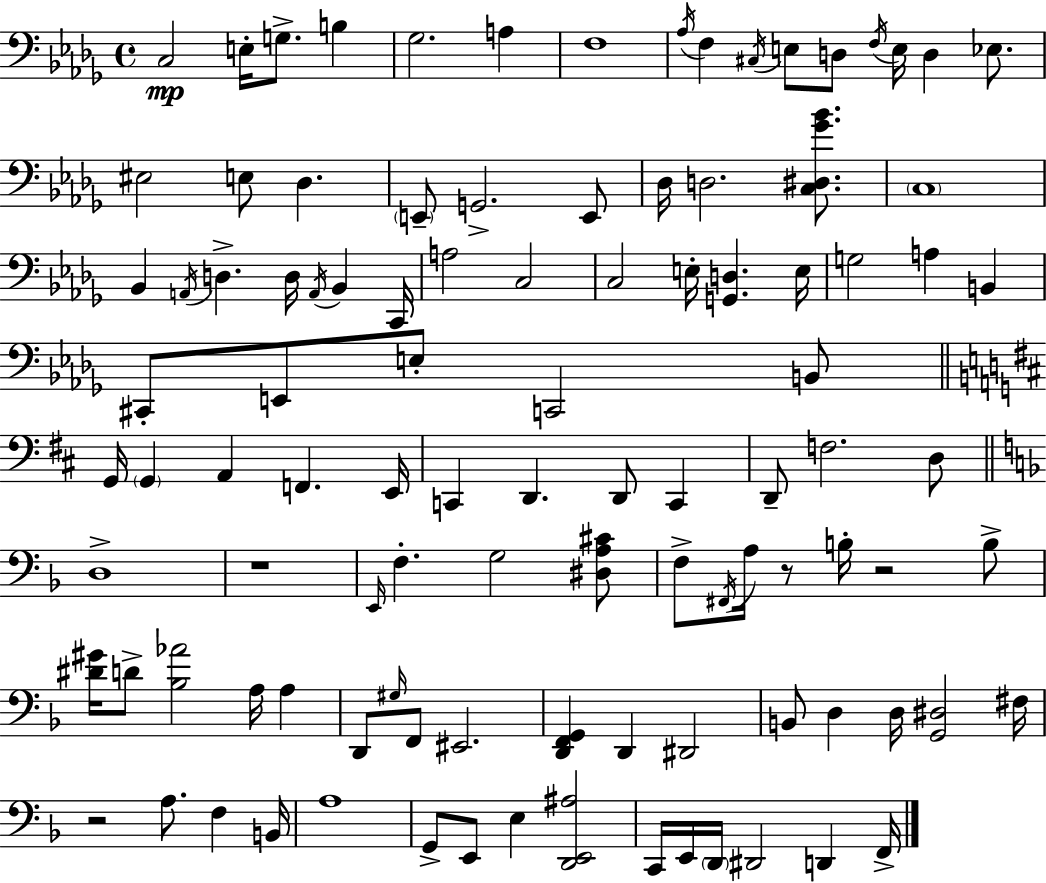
C3/h E3/s G3/e. B3/q Gb3/h. A3/q F3/w {Ab3/s} F3/q {C#3/s} E3/e D3/e {F3/s} E3/s D3/q Eb3/e. E#3/h E3/e Db3/q. E2/e G2/h. E2/e Db3/s D3/h. [C3,D#3,Gb4,Bb4]/e. C3/w Bb2/q {A2/s} D3/q. D3/s {A2/s} Bb2/q C2/s A3/h C3/h C3/h E3/s [G2,D3]/q. E3/s G3/h A3/q B2/q C#2/e E2/e E3/e C2/h B2/e G2/s G2/q A2/q F2/q. E2/s C2/q D2/q. D2/e C2/q D2/e F3/h. D3/e D3/w R/w {E2/s} F3/q. G3/h [D#3,A3,C#4]/e F3/e {F#2/s} A3/s R/e B3/s R/h B3/e [D#4,G#4]/s D4/e [Bb3,Ab4]/h A3/s A3/q D2/e {G#3/s} F2/e E#2/h. [D2,F2,G2]/q D2/q D#2/h B2/e D3/q D3/s [G2,D#3]/h F#3/s R/h A3/e. F3/q B2/s A3/w G2/e E2/e E3/q [D2,E2,A#3]/h C2/s E2/s D2/s D#2/h D2/q F2/s